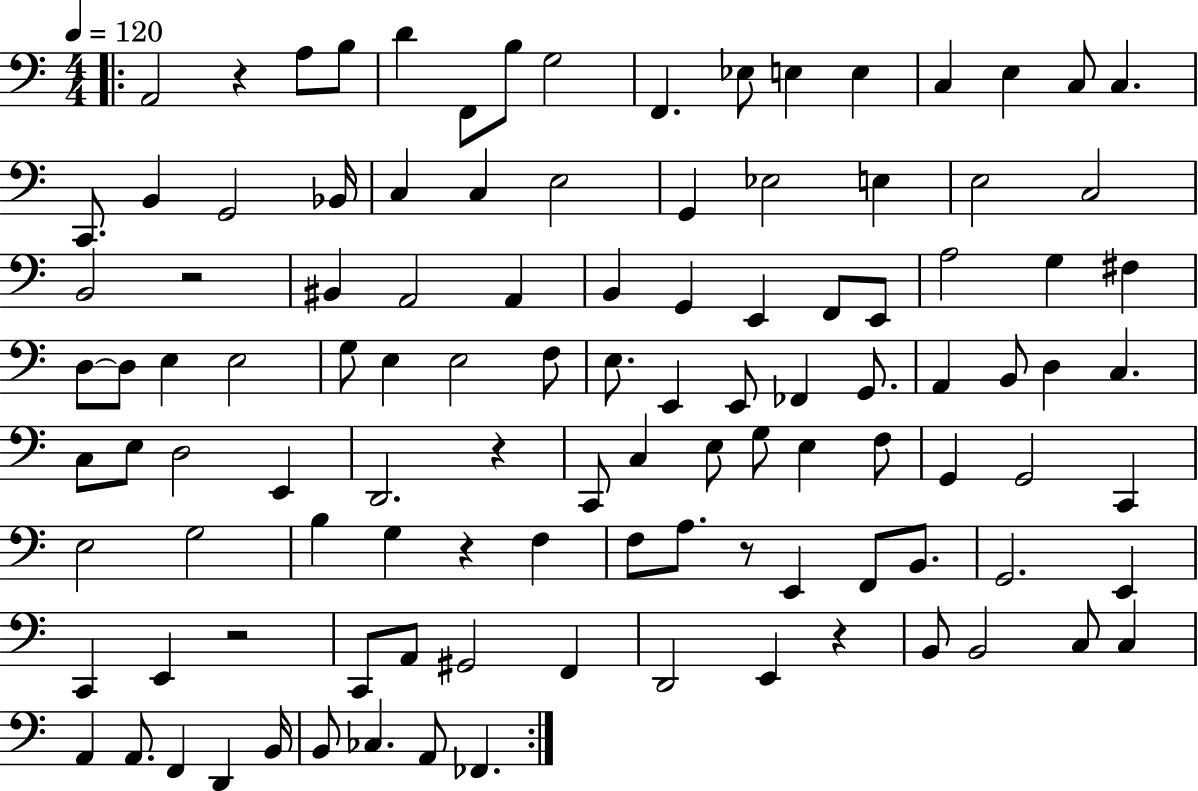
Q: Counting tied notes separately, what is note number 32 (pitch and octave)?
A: B2